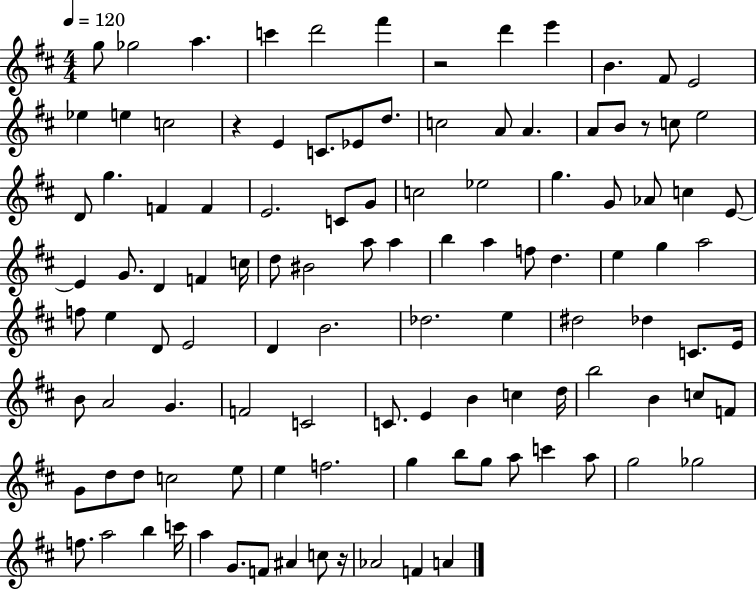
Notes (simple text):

G5/e Gb5/h A5/q. C6/q D6/h F#6/q R/h D6/q E6/q B4/q. F#4/e E4/h Eb5/q E5/q C5/h R/q E4/q C4/e. Eb4/e D5/e. C5/h A4/e A4/q. A4/e B4/e R/e C5/e E5/h D4/e G5/q. F4/q F4/q E4/h. C4/e G4/e C5/h Eb5/h G5/q. G4/e Ab4/e C5/q E4/e E4/q G4/e. D4/q F4/q C5/s D5/e B#4/h A5/e A5/q B5/q A5/q F5/e D5/q. E5/q G5/q A5/h F5/e E5/q D4/e E4/h D4/q B4/h. Db5/h. E5/q D#5/h Db5/q C4/e. E4/s B4/e A4/h G4/q. F4/h C4/h C4/e. E4/q B4/q C5/q D5/s B5/h B4/q C5/e F4/e G4/e D5/e D5/e C5/h E5/e E5/q F5/h. G5/q B5/e G5/e A5/e C6/q A5/e G5/h Gb5/h F5/e. A5/h B5/q C6/s A5/q G4/e. F4/e A#4/q C5/e R/s Ab4/h F4/q A4/q